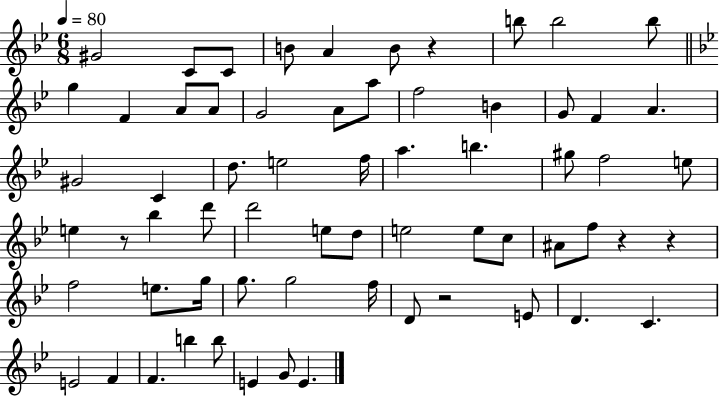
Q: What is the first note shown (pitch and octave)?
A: G#4